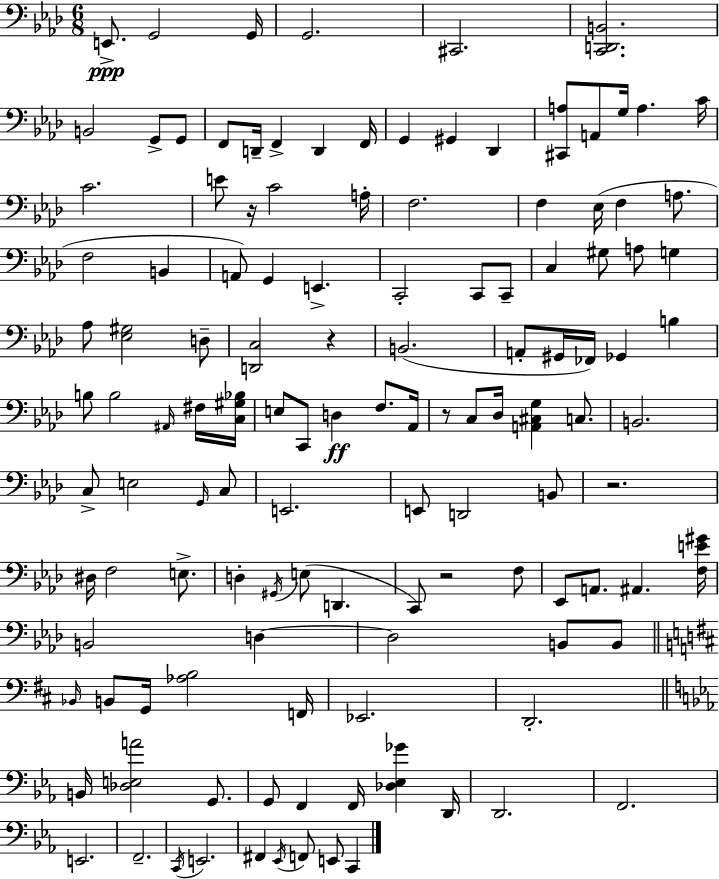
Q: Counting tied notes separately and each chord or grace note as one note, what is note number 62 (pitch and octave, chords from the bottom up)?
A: F3